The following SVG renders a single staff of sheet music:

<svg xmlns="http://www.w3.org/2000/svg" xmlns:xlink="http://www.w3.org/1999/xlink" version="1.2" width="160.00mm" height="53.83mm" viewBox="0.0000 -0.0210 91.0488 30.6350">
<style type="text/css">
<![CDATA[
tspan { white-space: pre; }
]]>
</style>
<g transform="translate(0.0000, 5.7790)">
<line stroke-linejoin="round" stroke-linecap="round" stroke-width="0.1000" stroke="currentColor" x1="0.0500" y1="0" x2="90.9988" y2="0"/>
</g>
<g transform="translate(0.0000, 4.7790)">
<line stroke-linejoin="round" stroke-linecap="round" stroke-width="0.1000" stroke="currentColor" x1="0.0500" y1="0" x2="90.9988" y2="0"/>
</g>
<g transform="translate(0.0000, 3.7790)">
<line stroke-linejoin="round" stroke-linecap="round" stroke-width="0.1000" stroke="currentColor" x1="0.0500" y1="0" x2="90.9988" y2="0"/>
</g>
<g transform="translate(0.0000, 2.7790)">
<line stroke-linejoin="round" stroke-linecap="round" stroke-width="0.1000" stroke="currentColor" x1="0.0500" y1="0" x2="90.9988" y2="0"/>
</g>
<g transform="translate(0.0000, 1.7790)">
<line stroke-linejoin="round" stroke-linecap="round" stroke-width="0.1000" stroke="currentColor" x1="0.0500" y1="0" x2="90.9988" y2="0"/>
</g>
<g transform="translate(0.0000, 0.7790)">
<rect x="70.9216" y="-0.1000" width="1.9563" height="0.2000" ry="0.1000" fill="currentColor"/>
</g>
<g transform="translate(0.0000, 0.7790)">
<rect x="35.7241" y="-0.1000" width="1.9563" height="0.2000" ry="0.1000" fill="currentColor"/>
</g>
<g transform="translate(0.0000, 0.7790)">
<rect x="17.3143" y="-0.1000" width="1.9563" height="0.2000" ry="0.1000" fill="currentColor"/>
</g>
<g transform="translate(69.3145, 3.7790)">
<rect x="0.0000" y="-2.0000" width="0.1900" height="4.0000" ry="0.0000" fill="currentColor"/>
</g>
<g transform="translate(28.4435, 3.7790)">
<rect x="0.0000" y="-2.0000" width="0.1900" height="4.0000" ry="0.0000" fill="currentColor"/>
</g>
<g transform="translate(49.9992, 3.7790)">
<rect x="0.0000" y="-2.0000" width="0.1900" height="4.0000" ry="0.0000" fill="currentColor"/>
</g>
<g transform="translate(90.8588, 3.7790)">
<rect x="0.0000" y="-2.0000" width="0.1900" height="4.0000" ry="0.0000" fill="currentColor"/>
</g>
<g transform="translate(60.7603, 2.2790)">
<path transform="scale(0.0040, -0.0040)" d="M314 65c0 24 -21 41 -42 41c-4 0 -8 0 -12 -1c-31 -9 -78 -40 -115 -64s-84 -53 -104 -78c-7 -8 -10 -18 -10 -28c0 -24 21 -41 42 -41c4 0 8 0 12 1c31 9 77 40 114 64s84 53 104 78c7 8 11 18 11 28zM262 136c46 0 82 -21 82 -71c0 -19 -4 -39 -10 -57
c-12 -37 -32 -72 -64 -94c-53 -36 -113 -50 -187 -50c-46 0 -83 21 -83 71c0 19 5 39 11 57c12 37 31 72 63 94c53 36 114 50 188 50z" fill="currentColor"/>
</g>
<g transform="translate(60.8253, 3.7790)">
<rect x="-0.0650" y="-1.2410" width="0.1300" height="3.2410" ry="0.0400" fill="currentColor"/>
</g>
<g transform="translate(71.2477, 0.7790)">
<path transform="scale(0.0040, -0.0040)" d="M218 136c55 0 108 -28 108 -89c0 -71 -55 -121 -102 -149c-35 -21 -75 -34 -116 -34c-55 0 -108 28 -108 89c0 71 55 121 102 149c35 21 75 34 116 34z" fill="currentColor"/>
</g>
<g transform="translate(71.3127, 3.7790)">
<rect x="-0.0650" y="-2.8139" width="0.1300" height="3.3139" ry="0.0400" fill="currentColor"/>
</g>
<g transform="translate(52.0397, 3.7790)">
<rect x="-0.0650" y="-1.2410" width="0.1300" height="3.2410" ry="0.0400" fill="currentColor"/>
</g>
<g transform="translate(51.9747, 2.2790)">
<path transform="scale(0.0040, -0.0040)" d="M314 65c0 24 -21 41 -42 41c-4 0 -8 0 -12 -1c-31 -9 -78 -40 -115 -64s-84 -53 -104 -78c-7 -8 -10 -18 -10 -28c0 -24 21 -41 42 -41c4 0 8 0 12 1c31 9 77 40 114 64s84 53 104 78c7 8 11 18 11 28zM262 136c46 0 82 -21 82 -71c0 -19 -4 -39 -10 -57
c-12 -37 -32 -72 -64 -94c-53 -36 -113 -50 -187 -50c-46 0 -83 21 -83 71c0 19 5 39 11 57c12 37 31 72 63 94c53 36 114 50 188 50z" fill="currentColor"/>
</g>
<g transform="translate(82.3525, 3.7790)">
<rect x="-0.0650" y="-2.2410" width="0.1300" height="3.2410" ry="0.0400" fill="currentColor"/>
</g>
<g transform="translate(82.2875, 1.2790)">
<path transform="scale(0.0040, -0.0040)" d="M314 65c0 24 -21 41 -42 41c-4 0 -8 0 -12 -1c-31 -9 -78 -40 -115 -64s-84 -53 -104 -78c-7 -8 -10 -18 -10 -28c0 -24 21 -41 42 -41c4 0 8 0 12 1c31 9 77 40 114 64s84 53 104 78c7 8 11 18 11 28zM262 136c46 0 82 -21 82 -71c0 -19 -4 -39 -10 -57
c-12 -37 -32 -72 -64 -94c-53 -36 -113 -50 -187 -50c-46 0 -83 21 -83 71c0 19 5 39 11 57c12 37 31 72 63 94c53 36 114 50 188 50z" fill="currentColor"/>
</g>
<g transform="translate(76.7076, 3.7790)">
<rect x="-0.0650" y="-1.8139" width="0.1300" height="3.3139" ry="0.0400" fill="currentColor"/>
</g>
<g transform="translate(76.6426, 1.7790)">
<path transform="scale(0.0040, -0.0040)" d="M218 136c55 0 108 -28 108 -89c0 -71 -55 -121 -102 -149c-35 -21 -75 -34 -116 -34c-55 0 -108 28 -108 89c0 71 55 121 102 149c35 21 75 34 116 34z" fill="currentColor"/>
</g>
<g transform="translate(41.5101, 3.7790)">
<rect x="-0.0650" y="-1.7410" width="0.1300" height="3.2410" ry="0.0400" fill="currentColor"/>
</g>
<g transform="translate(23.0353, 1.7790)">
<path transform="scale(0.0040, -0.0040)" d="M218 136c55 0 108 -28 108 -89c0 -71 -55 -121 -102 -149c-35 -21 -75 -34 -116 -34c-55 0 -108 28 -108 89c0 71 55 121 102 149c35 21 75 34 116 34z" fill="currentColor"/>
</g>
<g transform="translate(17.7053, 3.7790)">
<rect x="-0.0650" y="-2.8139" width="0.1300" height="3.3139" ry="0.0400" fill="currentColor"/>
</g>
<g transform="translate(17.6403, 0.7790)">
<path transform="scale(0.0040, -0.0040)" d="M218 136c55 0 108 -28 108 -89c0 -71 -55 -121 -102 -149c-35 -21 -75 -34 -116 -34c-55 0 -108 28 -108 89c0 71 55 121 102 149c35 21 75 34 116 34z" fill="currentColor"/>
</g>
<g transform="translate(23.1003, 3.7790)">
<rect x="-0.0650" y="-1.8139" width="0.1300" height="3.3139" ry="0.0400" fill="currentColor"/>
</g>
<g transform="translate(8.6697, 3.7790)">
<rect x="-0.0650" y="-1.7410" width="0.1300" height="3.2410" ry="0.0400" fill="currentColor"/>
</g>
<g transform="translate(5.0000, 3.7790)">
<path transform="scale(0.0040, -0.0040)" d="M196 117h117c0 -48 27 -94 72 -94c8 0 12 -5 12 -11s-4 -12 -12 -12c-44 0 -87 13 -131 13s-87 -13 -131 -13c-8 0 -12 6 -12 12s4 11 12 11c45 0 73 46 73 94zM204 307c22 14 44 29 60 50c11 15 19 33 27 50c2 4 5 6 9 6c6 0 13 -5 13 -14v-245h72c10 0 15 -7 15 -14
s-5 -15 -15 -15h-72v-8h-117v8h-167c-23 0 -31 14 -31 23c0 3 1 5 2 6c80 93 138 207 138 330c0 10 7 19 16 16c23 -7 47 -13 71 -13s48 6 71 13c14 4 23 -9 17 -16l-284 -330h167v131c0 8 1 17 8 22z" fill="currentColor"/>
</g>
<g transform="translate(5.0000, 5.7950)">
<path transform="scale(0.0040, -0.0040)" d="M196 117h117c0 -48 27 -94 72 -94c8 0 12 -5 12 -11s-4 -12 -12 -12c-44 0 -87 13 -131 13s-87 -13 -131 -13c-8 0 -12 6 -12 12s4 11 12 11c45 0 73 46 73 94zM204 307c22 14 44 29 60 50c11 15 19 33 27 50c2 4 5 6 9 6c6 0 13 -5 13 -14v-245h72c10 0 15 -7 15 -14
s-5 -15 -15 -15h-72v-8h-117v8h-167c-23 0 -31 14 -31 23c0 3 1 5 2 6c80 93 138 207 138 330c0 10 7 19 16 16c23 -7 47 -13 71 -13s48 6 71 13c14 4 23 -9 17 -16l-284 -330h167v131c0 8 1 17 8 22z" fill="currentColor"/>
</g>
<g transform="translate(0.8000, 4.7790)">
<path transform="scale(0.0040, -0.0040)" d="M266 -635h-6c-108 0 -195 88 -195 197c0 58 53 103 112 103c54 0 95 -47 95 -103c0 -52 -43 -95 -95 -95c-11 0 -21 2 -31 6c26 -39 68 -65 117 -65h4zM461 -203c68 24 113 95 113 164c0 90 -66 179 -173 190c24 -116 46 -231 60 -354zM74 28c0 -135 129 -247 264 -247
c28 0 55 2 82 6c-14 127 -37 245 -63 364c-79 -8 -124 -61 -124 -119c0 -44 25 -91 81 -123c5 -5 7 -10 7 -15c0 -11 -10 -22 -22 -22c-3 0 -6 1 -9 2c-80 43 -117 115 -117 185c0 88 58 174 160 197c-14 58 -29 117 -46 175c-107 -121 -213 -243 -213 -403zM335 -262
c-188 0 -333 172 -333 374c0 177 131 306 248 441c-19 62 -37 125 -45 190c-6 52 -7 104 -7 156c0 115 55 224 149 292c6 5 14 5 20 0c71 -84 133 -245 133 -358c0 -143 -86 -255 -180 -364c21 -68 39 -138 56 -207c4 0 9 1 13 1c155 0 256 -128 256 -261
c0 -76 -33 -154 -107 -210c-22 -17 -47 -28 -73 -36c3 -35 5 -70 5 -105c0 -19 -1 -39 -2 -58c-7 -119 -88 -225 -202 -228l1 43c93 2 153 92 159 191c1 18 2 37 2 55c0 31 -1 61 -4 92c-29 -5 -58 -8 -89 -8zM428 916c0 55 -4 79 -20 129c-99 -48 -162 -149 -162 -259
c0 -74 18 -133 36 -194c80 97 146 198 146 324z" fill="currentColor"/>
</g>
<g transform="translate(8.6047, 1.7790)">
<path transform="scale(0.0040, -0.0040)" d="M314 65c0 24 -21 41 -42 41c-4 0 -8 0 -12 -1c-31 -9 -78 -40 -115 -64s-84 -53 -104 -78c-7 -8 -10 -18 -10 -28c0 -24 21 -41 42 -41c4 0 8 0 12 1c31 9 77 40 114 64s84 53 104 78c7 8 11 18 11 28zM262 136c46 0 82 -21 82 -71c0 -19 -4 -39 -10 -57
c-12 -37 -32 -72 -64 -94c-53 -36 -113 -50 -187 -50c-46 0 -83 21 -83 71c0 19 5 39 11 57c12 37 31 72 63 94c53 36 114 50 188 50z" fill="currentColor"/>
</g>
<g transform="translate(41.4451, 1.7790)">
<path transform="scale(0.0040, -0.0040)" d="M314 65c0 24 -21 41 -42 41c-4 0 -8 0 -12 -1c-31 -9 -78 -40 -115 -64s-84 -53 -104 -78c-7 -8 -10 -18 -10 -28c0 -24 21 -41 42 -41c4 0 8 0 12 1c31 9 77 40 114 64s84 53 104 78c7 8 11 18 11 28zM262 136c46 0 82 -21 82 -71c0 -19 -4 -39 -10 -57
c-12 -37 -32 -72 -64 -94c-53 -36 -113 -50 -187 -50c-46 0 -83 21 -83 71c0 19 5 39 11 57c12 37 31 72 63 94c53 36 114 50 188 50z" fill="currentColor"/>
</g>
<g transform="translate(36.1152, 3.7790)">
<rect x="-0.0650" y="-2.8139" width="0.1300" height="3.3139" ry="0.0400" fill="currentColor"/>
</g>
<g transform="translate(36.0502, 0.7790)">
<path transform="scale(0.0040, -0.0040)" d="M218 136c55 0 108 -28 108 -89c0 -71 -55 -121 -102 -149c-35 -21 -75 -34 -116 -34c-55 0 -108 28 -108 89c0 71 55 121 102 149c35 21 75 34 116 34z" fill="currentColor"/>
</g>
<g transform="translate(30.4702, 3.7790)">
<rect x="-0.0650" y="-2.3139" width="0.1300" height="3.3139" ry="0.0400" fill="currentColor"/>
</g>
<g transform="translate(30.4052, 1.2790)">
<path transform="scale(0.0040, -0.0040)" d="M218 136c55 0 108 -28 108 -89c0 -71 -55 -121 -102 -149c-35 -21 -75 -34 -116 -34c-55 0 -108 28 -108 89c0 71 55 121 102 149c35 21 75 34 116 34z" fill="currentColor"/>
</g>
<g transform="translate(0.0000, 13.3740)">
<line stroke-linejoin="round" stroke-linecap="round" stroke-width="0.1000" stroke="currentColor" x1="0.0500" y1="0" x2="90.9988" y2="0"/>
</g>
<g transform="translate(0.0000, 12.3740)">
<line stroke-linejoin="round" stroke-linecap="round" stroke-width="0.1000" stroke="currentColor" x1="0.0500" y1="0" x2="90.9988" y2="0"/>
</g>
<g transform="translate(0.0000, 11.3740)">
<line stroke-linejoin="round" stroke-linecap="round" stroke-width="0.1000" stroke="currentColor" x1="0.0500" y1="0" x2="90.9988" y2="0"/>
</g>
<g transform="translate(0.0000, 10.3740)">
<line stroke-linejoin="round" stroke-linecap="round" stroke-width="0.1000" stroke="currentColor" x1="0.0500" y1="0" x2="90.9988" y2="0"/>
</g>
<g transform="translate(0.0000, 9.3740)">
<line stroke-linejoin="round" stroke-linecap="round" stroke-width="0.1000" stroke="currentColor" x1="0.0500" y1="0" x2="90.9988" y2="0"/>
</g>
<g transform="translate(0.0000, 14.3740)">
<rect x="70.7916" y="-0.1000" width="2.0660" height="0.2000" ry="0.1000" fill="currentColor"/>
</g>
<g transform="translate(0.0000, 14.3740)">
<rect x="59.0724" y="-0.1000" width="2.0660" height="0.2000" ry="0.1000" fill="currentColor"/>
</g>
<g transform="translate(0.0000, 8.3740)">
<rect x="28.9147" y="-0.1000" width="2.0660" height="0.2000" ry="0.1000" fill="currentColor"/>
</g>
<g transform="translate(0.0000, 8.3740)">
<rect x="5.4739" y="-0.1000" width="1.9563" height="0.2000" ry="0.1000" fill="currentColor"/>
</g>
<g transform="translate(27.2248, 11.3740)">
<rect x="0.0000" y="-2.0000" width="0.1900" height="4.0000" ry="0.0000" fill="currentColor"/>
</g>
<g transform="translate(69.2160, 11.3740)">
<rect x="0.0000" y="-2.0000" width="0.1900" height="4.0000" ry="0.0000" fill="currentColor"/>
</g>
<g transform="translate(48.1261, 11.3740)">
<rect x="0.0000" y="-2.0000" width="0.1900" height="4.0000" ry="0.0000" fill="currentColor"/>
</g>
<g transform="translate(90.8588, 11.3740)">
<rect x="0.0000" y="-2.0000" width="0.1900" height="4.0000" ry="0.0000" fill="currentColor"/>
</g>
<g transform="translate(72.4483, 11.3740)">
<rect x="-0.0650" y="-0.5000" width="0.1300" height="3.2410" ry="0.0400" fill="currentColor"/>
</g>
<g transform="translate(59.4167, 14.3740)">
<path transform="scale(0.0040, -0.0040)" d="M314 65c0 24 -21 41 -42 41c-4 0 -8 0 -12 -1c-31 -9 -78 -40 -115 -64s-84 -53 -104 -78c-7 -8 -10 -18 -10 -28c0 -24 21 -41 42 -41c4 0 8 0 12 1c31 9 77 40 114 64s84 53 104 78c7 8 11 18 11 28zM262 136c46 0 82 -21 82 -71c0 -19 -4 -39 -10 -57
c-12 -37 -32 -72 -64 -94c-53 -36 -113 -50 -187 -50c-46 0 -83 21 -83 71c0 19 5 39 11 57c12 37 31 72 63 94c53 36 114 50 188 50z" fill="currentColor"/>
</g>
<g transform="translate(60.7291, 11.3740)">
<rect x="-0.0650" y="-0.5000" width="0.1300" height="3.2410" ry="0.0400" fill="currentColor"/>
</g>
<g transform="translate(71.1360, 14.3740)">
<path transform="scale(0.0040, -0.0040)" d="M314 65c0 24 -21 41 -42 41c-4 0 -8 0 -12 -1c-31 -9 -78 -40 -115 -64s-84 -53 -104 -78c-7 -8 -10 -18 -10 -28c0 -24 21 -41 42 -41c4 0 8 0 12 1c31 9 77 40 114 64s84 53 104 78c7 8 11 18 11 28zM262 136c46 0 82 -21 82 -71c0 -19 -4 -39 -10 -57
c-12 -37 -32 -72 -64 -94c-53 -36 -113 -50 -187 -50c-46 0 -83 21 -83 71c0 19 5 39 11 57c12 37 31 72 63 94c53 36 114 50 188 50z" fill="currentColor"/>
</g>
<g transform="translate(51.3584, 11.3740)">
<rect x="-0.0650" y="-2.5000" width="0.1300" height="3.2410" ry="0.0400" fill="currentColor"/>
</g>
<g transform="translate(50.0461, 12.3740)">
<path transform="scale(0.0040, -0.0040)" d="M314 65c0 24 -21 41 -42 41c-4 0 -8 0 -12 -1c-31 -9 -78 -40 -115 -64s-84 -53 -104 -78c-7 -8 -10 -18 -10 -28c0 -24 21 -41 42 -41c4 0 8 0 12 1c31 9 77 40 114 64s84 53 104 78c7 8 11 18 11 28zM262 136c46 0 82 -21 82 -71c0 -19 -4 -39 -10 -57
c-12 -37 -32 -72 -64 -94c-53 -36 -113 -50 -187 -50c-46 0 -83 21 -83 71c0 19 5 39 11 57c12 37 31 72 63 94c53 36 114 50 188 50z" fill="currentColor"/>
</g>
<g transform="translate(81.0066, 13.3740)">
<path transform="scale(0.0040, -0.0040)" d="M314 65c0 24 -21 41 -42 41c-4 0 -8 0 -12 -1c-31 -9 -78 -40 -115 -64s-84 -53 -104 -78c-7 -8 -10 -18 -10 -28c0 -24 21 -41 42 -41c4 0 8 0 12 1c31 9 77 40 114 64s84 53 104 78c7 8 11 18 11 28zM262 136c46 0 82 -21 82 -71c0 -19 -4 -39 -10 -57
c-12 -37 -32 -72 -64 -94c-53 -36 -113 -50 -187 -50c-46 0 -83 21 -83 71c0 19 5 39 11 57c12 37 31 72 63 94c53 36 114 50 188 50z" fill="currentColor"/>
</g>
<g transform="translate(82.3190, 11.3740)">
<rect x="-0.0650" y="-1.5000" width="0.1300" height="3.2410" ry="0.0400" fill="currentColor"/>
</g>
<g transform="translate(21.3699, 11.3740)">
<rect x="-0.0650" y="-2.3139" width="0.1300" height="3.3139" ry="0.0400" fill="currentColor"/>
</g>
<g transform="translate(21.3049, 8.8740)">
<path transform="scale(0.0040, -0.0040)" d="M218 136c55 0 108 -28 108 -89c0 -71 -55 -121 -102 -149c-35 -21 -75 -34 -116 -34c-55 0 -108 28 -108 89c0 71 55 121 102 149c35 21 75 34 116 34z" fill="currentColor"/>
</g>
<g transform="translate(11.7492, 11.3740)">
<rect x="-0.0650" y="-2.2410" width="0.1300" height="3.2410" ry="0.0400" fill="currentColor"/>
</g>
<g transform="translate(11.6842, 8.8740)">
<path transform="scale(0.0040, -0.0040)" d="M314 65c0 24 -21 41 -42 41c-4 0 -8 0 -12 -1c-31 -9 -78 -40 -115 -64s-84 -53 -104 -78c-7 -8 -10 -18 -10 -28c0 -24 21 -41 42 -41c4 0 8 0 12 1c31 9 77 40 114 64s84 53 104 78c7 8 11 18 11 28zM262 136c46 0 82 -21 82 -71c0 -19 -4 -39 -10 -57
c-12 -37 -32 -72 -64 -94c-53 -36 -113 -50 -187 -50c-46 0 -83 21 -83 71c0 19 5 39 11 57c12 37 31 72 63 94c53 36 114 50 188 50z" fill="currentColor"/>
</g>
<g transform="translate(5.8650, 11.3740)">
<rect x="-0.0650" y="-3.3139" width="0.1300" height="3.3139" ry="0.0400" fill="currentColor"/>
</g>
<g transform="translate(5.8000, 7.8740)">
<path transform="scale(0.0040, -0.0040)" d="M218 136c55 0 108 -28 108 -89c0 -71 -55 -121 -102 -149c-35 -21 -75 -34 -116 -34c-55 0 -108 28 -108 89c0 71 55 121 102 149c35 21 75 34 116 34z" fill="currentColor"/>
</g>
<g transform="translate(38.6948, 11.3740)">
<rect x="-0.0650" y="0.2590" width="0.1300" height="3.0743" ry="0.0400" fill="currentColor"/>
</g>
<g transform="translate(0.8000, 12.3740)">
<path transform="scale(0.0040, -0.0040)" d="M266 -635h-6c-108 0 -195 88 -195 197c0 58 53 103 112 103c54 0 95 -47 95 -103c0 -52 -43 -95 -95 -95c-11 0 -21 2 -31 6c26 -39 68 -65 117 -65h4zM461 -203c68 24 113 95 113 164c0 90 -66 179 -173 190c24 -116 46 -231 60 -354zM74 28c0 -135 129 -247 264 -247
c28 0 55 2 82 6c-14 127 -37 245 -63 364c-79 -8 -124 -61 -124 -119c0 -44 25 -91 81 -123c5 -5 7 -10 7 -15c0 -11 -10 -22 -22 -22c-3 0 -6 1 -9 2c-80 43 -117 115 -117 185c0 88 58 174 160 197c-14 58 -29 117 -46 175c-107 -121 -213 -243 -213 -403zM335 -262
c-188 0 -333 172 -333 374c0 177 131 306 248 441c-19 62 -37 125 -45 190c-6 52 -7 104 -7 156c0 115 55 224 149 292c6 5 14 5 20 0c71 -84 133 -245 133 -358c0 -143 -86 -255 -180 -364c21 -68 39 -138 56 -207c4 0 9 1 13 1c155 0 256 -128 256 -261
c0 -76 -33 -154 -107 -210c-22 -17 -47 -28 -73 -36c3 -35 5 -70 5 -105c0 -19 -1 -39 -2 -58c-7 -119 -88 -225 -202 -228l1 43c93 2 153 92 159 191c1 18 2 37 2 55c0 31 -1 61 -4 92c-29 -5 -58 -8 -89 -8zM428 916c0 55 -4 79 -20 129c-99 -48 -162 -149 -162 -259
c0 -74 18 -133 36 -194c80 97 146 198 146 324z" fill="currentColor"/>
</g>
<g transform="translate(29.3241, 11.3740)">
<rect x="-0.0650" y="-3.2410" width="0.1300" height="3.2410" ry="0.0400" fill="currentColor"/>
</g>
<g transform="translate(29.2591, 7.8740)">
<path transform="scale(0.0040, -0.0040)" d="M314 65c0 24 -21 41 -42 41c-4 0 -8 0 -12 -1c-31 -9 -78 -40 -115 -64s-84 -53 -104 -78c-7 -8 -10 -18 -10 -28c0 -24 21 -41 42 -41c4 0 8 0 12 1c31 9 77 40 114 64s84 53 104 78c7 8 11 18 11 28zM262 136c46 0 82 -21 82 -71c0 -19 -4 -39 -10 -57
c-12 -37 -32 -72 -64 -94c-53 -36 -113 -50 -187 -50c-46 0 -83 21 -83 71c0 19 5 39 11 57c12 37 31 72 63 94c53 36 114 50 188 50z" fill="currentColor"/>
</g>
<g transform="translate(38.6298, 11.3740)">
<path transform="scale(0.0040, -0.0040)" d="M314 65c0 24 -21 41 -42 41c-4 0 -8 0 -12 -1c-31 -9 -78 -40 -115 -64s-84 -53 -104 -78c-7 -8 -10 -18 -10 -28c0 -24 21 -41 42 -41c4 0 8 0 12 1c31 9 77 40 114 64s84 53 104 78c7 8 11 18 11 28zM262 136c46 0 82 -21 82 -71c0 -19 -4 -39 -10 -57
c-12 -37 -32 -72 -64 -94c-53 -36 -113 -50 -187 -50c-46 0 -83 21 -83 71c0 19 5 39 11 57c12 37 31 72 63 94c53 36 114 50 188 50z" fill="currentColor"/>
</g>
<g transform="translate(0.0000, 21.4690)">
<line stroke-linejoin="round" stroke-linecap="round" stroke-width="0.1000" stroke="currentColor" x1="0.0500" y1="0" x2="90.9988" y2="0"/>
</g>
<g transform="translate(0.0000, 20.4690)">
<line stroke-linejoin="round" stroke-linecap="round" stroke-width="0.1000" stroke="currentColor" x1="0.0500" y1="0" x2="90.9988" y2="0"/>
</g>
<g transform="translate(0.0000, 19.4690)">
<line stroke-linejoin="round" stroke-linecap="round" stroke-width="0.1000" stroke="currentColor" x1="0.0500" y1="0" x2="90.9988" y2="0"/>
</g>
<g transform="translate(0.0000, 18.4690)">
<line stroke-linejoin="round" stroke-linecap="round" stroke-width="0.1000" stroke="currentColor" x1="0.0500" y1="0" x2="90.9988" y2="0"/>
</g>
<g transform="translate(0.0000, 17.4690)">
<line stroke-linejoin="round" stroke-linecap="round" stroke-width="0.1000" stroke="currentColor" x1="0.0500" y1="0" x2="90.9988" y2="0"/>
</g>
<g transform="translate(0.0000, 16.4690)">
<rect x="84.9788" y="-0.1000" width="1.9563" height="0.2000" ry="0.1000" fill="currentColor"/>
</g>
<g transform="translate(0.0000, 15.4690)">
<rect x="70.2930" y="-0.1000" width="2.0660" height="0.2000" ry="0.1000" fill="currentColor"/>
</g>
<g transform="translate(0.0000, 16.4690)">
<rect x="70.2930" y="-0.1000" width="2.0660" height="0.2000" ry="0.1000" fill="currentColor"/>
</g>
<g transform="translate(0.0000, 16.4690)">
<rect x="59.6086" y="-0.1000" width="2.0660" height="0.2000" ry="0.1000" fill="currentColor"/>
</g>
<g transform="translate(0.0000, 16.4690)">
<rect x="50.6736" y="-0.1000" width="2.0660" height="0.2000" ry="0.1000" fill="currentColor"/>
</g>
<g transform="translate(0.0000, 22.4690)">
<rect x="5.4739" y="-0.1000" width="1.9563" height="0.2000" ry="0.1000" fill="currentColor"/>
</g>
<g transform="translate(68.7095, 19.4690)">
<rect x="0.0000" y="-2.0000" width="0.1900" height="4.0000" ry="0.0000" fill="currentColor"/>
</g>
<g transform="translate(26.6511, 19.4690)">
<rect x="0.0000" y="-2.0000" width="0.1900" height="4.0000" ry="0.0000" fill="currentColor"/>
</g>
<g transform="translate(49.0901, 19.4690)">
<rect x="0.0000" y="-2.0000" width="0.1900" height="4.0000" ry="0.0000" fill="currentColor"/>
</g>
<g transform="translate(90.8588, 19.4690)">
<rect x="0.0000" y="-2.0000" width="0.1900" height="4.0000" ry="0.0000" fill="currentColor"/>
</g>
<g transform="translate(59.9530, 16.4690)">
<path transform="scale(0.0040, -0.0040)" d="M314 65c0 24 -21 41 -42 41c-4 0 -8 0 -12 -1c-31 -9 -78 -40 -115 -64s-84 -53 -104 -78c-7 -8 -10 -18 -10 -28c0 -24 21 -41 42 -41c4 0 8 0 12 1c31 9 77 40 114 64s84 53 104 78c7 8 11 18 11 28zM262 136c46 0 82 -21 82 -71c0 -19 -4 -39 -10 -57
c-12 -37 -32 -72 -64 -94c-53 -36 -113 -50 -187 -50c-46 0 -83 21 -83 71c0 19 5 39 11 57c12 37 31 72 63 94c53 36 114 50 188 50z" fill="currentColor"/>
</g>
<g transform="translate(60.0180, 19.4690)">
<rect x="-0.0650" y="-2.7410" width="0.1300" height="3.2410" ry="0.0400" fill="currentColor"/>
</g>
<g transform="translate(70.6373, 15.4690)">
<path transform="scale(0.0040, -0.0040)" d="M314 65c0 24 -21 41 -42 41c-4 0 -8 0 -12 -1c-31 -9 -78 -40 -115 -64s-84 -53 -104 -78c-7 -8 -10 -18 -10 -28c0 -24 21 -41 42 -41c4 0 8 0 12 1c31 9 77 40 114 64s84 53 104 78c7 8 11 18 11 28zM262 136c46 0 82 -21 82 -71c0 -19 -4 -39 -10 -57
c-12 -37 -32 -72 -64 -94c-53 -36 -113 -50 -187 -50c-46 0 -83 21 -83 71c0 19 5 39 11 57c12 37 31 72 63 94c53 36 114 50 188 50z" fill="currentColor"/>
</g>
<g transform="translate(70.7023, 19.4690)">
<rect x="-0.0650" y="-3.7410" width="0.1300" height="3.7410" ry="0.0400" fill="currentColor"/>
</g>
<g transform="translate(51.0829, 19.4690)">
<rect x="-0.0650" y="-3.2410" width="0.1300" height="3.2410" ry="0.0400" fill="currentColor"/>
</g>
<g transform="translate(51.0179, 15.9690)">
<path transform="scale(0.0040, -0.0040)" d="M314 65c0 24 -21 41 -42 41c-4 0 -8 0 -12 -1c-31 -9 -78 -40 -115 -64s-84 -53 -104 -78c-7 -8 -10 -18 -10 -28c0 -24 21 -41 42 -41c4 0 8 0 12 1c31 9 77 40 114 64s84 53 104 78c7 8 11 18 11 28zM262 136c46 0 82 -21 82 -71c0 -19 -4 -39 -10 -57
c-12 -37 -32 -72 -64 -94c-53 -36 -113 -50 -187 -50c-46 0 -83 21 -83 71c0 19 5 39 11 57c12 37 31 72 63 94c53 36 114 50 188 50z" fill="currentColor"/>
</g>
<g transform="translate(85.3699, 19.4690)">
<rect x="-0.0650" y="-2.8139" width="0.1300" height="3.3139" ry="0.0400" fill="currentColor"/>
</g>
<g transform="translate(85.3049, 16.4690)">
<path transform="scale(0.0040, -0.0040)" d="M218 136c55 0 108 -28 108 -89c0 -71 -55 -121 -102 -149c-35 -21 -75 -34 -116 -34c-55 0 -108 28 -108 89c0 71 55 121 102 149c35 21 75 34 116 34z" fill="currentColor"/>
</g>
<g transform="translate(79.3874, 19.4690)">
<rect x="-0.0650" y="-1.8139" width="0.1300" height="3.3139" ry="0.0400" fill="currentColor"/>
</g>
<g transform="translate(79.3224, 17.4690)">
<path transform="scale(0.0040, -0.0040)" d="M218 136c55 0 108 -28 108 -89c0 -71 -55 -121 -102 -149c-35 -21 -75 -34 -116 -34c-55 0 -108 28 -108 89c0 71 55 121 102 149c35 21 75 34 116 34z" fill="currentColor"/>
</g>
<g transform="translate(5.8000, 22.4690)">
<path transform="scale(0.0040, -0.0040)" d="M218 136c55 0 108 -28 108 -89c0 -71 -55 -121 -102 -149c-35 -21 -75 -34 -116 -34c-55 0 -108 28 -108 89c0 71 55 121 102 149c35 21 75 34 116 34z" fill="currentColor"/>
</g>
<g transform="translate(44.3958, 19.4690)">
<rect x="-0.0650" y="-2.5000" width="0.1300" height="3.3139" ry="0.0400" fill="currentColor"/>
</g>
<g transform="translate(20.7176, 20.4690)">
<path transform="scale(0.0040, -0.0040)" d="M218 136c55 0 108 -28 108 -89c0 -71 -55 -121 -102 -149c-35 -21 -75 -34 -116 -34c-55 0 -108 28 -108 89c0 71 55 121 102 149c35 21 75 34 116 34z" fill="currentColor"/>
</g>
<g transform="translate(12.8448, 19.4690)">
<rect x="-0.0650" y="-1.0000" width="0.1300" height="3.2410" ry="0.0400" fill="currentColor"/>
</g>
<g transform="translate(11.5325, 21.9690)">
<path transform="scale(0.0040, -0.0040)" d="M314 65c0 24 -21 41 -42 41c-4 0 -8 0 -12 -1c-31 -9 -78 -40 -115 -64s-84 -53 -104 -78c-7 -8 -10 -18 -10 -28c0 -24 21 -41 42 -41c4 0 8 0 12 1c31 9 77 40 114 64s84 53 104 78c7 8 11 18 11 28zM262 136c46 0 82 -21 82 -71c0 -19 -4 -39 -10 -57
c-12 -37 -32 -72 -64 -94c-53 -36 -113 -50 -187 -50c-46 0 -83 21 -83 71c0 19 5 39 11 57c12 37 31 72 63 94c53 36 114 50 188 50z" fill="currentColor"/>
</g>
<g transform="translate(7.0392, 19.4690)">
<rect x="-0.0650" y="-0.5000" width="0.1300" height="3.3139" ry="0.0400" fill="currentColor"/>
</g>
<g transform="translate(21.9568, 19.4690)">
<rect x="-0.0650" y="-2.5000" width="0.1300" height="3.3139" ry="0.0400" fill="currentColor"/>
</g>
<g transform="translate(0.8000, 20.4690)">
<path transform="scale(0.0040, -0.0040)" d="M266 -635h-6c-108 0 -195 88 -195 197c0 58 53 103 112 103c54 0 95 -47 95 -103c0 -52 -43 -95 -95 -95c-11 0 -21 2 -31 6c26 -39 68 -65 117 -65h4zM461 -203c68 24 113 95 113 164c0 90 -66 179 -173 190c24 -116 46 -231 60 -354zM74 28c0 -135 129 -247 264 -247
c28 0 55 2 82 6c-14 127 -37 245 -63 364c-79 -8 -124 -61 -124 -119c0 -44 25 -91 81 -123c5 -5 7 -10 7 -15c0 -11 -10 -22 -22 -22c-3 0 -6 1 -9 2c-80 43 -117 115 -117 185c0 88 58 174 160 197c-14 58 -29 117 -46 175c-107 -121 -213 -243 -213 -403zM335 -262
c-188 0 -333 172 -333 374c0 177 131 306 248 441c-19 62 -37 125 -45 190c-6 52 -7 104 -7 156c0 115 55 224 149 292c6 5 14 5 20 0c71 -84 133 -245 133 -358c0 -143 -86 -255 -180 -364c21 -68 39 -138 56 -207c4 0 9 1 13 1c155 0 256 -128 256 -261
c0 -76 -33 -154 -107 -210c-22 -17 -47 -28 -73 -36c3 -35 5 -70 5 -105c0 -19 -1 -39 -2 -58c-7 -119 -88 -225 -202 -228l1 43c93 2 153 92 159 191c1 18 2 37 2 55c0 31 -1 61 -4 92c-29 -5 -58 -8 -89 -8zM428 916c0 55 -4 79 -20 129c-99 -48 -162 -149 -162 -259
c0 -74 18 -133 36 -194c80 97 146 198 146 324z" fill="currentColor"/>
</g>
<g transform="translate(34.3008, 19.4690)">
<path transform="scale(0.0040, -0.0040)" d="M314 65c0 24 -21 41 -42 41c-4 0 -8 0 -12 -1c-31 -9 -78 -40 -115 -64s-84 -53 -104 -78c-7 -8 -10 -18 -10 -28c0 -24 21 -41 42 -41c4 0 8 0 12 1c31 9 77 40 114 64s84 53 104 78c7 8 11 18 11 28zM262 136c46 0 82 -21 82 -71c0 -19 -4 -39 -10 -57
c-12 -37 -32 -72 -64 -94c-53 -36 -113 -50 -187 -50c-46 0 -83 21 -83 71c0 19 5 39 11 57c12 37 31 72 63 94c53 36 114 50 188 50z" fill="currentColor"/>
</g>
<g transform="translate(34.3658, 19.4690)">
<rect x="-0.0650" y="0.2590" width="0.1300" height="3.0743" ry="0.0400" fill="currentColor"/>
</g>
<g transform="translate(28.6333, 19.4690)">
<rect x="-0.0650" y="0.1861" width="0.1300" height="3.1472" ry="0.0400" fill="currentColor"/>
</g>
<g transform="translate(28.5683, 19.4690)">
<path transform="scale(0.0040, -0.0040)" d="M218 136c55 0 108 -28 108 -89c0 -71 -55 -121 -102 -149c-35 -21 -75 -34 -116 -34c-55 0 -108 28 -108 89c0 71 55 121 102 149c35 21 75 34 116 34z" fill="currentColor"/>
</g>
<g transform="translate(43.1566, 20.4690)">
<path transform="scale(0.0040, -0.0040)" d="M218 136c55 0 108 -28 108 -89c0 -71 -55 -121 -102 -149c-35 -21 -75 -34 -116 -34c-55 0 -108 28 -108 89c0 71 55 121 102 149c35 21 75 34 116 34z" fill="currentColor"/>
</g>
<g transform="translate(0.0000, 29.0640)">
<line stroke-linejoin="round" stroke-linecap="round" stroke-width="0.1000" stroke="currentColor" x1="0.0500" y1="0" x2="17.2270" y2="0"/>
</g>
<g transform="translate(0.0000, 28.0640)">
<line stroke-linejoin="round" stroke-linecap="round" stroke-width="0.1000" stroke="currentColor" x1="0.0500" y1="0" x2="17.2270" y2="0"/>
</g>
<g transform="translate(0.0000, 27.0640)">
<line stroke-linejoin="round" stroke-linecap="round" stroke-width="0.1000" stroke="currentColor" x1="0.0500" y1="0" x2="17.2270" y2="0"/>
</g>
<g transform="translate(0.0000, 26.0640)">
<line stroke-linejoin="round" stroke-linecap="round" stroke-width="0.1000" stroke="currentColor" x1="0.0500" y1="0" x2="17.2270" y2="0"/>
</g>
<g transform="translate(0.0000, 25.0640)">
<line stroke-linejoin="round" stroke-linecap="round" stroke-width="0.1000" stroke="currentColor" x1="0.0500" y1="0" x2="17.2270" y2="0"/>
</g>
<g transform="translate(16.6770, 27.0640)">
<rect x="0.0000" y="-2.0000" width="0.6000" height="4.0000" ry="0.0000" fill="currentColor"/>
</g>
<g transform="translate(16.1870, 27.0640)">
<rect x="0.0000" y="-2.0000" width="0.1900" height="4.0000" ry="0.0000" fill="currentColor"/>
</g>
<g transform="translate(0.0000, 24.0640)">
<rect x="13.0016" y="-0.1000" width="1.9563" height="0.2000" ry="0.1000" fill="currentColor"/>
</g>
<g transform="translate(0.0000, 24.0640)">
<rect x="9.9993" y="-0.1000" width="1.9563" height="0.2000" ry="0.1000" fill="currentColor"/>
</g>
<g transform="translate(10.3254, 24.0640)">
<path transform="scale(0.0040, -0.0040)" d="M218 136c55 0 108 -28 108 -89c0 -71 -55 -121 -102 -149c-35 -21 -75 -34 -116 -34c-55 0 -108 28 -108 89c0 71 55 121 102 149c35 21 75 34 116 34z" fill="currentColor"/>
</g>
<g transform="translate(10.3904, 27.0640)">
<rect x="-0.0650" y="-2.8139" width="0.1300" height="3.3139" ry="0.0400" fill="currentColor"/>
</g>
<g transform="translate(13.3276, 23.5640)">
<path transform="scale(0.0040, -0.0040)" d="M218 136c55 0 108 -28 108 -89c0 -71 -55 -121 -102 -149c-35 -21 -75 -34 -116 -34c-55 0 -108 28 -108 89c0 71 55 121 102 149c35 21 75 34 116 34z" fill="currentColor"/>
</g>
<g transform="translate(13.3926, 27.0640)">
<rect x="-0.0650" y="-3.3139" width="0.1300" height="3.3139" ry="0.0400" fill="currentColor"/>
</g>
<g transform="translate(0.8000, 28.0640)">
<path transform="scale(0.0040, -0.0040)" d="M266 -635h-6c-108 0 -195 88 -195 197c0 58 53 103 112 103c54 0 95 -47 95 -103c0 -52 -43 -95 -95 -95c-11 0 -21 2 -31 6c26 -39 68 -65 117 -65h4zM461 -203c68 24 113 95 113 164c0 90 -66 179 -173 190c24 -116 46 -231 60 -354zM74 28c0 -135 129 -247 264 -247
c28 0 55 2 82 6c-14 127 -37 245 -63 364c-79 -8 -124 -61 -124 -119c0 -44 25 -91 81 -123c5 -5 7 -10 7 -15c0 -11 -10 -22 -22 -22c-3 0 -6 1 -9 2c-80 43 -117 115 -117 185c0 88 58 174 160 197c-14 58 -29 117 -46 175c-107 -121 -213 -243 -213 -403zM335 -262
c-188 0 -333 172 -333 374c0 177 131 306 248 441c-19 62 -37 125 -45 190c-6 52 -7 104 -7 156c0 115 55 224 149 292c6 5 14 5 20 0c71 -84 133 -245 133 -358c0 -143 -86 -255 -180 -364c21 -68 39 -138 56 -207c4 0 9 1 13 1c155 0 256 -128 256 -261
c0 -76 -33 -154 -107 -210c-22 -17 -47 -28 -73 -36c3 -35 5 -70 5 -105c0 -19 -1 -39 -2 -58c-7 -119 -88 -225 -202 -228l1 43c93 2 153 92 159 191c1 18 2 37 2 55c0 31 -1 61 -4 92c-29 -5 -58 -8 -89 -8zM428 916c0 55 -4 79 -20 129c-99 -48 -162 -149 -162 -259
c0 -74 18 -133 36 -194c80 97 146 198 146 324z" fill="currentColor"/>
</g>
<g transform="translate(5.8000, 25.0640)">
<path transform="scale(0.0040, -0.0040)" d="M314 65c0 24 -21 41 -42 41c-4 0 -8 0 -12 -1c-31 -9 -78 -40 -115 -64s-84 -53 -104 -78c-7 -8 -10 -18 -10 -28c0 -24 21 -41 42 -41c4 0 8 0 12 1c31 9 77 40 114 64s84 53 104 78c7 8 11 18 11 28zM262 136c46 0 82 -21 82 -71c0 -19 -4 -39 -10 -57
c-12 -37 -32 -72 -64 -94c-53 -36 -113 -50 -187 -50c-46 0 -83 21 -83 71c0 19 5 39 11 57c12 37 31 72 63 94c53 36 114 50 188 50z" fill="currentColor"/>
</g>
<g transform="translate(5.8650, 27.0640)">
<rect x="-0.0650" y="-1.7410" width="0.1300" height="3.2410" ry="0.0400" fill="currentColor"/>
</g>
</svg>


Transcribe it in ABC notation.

X:1
T:
M:4/4
L:1/8
K:C
f4 a2 f2 | g2 a2 f4 | e4 e4 | a2 f2 g4 |
b2 g4 g2 | b4 B4 | G4 C4 | C4 E4 |
C2 D4 G2 | B2 B4 G2 | b4 a4 | c'4 f2 a2 |
f4 a2 b2 |]